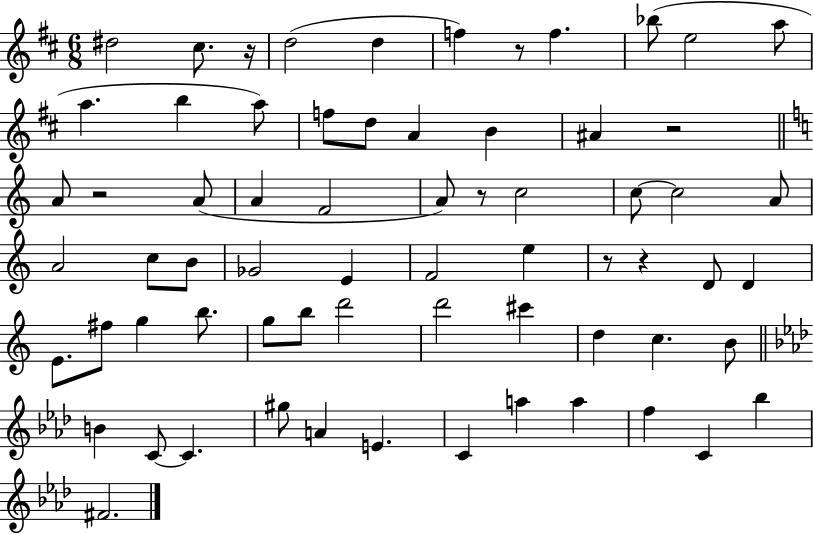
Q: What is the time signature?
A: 6/8